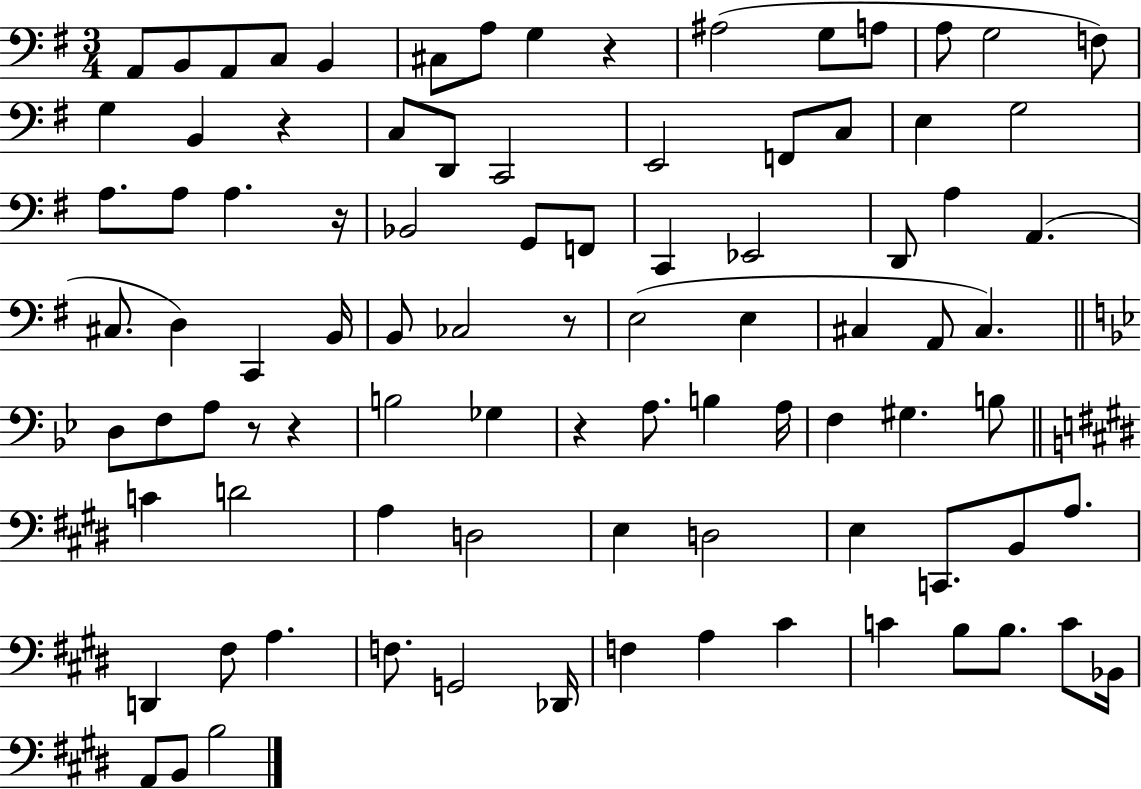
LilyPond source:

{
  \clef bass
  \numericTimeSignature
  \time 3/4
  \key g \major
  a,8 b,8 a,8 c8 b,4 | cis8 a8 g4 r4 | ais2( g8 a8 | a8 g2 f8) | \break g4 b,4 r4 | c8 d,8 c,2 | e,2 f,8 c8 | e4 g2 | \break a8. a8 a4. r16 | bes,2 g,8 f,8 | c,4 ees,2 | d,8 a4 a,4.( | \break cis8. d4) c,4 b,16 | b,8 ces2 r8 | e2( e4 | cis4 a,8 cis4.) | \break \bar "||" \break \key bes \major d8 f8 a8 r8 r4 | b2 ges4 | r4 a8. b4 a16 | f4 gis4. b8 | \break \bar "||" \break \key e \major c'4 d'2 | a4 d2 | e4 d2 | e4 c,8. b,8 a8. | \break d,4 fis8 a4. | f8. g,2 des,16 | f4 a4 cis'4 | c'4 b8 b8. c'8 bes,16 | \break a,8 b,8 b2 | \bar "|."
}